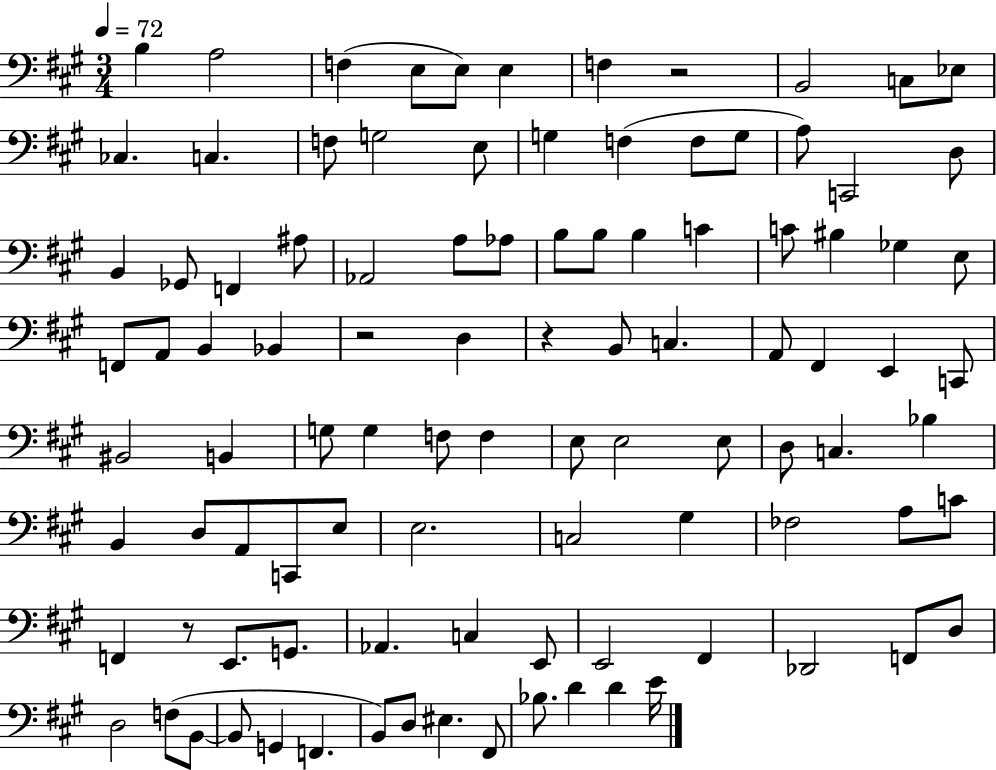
X:1
T:
M:3/4
L:1/8
Q:1/4=72
K:A clef=bass
B,2 A,4 | (=F,2 E, E,) E,2 | =F,2 z4 | B,,4 =C, _E, |
_C,3 =C,3 | =F, =G,4 E, | =G,2 (=F,2 =F, =G, | A,) =C,,4 D, |
B,,2 _G,, =F,,2 ^A, | _A,,4 =A, _A, | B, B, B,2 =C2 | =C ^B,2 _G,2 E, |
=F,, A,, B,,2 _B,,2 | z4 D,2 | z2 B,, =C,3 | A,, F,,2 E,,2 =C,, |
^B,,4 =B,,2 | =G, =G,2 =F, =F,2 | E, E,4 E, | D, =C,3 _B,2 |
B,,2 D, A,, =C,, E, | E,6 | =C,4 G,2 | _F,4 A, =C |
=F,,2 z E,,3/2 =G,,3/2 | _A,,3 =C,2 E,, | E,,4 F,,2 | _D,,4 =F,, =D, |
D,4 (=F, B,,- | B,, =G,,2 =F,,3 | B,,) D, ^E,3 F,, | _B,3/2 D2 D2 E/2 |]